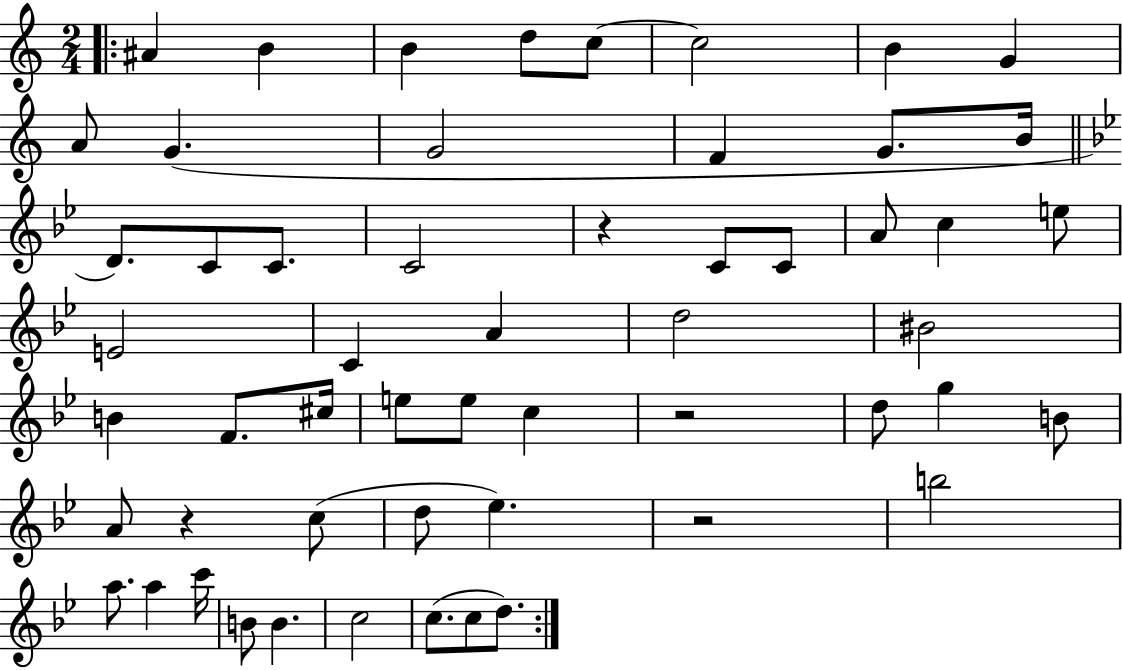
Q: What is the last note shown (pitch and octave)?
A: D5